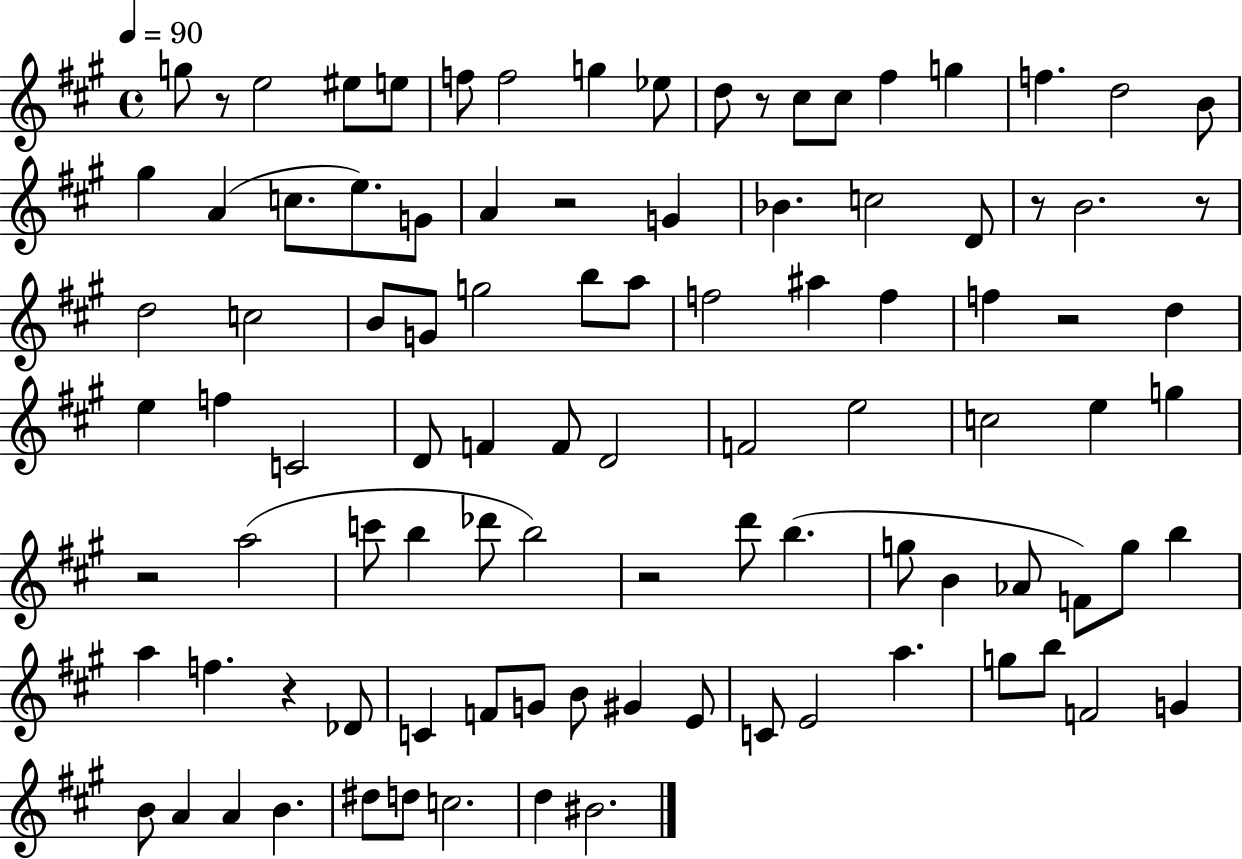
{
  \clef treble
  \time 4/4
  \defaultTimeSignature
  \key a \major
  \tempo 4 = 90
  g''8 r8 e''2 eis''8 e''8 | f''8 f''2 g''4 ees''8 | d''8 r8 cis''8 cis''8 fis''4 g''4 | f''4. d''2 b'8 | \break gis''4 a'4( c''8. e''8.) g'8 | a'4 r2 g'4 | bes'4. c''2 d'8 | r8 b'2. r8 | \break d''2 c''2 | b'8 g'8 g''2 b''8 a''8 | f''2 ais''4 f''4 | f''4 r2 d''4 | \break e''4 f''4 c'2 | d'8 f'4 f'8 d'2 | f'2 e''2 | c''2 e''4 g''4 | \break r2 a''2( | c'''8 b''4 des'''8 b''2) | r2 d'''8 b''4.( | g''8 b'4 aes'8 f'8) g''8 b''4 | \break a''4 f''4. r4 des'8 | c'4 f'8 g'8 b'8 gis'4 e'8 | c'8 e'2 a''4. | g''8 b''8 f'2 g'4 | \break b'8 a'4 a'4 b'4. | dis''8 d''8 c''2. | d''4 bis'2. | \bar "|."
}